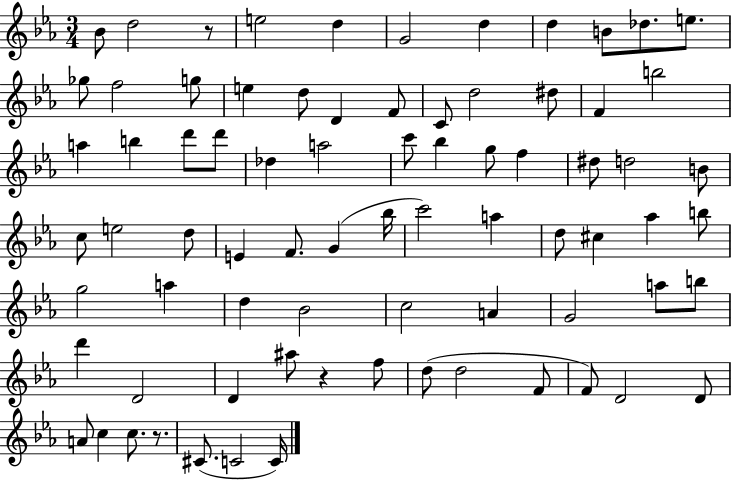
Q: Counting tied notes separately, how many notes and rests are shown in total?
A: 77